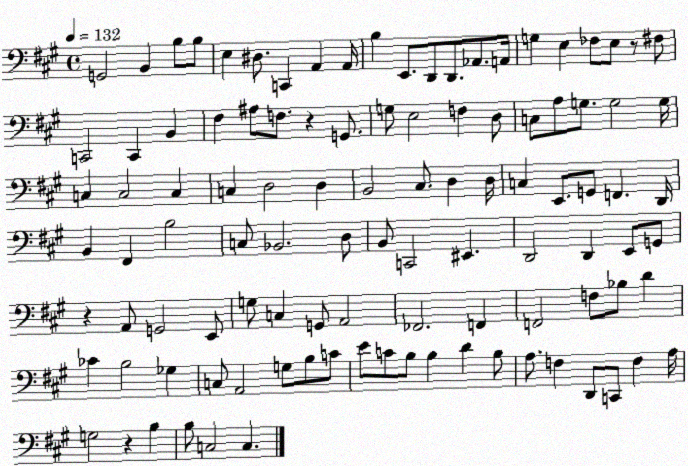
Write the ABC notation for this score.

X:1
T:
M:C
L:1/8
Q:1/4=132
K:A clef=bass
=G,,4 B,,2 B, B, | E,2 ^D,3/2 =C,,2 A,,2 A,,/2 | B,2 E,,3/2 D,, D,,3/2 _A,,3/2 =A,,/2 | =G,2 E,2 _F, E, z ^F, |
=C,,4 =C,,2 B,,2 | F,2 ^A, =F,3/2 z2 =G,,3/2 | =G, E,4 =F,2 D, | =C, A, =G,3/2 =G,4 =G,/2 |
=C,2 =C,4 =C,2 | =C,2 D,4 D,2 | B,,4 C,3/2 D,2 D,/2 | =C,2 E,,3/2 =G,, =F,,3 D,,/2 |
B,,2 F,,2 B,4 | =C, _B,,6 D, | B,, =C,,4 ^E,,3 | D,,4 D,,2 E,, =G,, |
z2 A,, =G,,4 E,, | =G, =C,2 =G,, A,,4 | _F,,6 =F,,2 | =F,,4 =F, _B, D2 |
_C2 B,4 _G,2 | =C, A,,4 =G, B, =C | E =C B, B,2 D2 B, | A,3/2 =F,2 D,, =C,, =F,2 A,/2 |
=G,4 z2 B,2 | B, =C,4 =C,3 |]